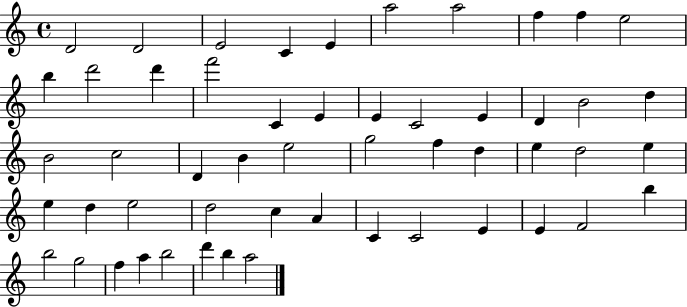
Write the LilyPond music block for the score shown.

{
  \clef treble
  \time 4/4
  \defaultTimeSignature
  \key c \major
  d'2 d'2 | e'2 c'4 e'4 | a''2 a''2 | f''4 f''4 e''2 | \break b''4 d'''2 d'''4 | f'''2 c'4 e'4 | e'4 c'2 e'4 | d'4 b'2 d''4 | \break b'2 c''2 | d'4 b'4 e''2 | g''2 f''4 d''4 | e''4 d''2 e''4 | \break e''4 d''4 e''2 | d''2 c''4 a'4 | c'4 c'2 e'4 | e'4 f'2 b''4 | \break b''2 g''2 | f''4 a''4 b''2 | d'''4 b''4 a''2 | \bar "|."
}